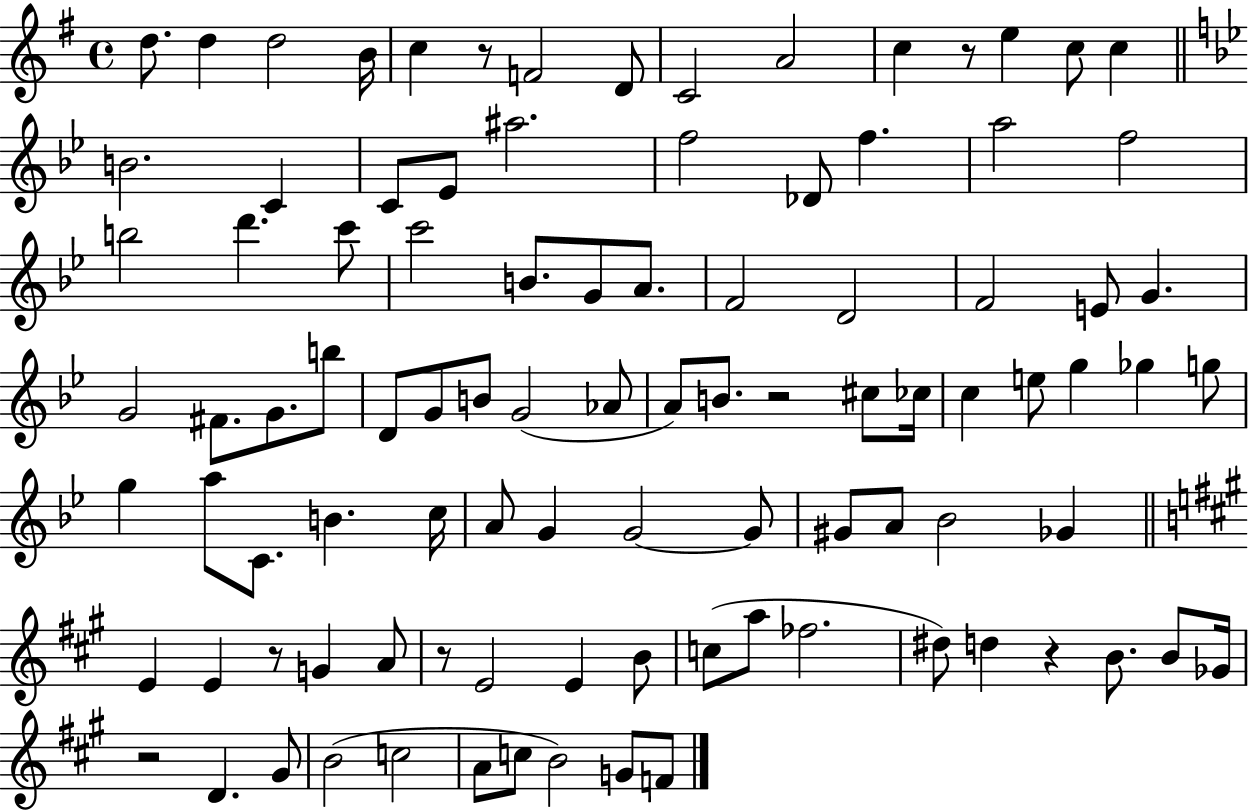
X:1
T:
M:C
L:1/8
K:G
d3/2 d2 d4 B/2 | c2 z =F4 D | C4 A4 | c2 z e2 c c2 ||
K:Bb
=B6 C2 | C E ^a6 | f4 _D f3 | a4 f4 |
=b4 d'3 c' | c'4 =B3/2 G A3/2 | F4 D4 | F4 =E G3 |
G4 ^F3/2 G3/2 =b | D G =B (G4 _A | A) =B3/2 z4 ^c _c/2 | c2 =e g2 _g2 =g |
g2 a C3/2 =B3 c/2 | A G2 G4- G | ^G A B4 _G2 ||
K:A
E2 E2 z =G2 A | z E4 E2 B | (=c a _f6 | ^d) =d2 z2 B3/2 B _G/2 |
z4 D3 G | (B4 =c4 | A =c B4) =G =F |]